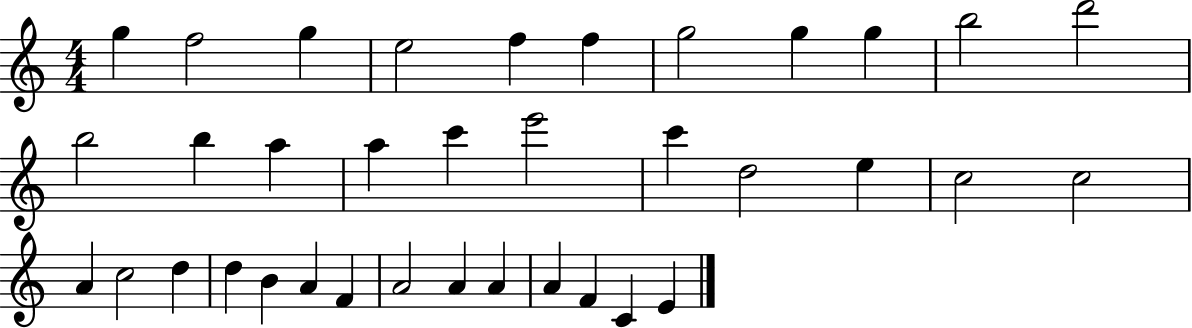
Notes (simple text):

G5/q F5/h G5/q E5/h F5/q F5/q G5/h G5/q G5/q B5/h D6/h B5/h B5/q A5/q A5/q C6/q E6/h C6/q D5/h E5/q C5/h C5/h A4/q C5/h D5/q D5/q B4/q A4/q F4/q A4/h A4/q A4/q A4/q F4/q C4/q E4/q